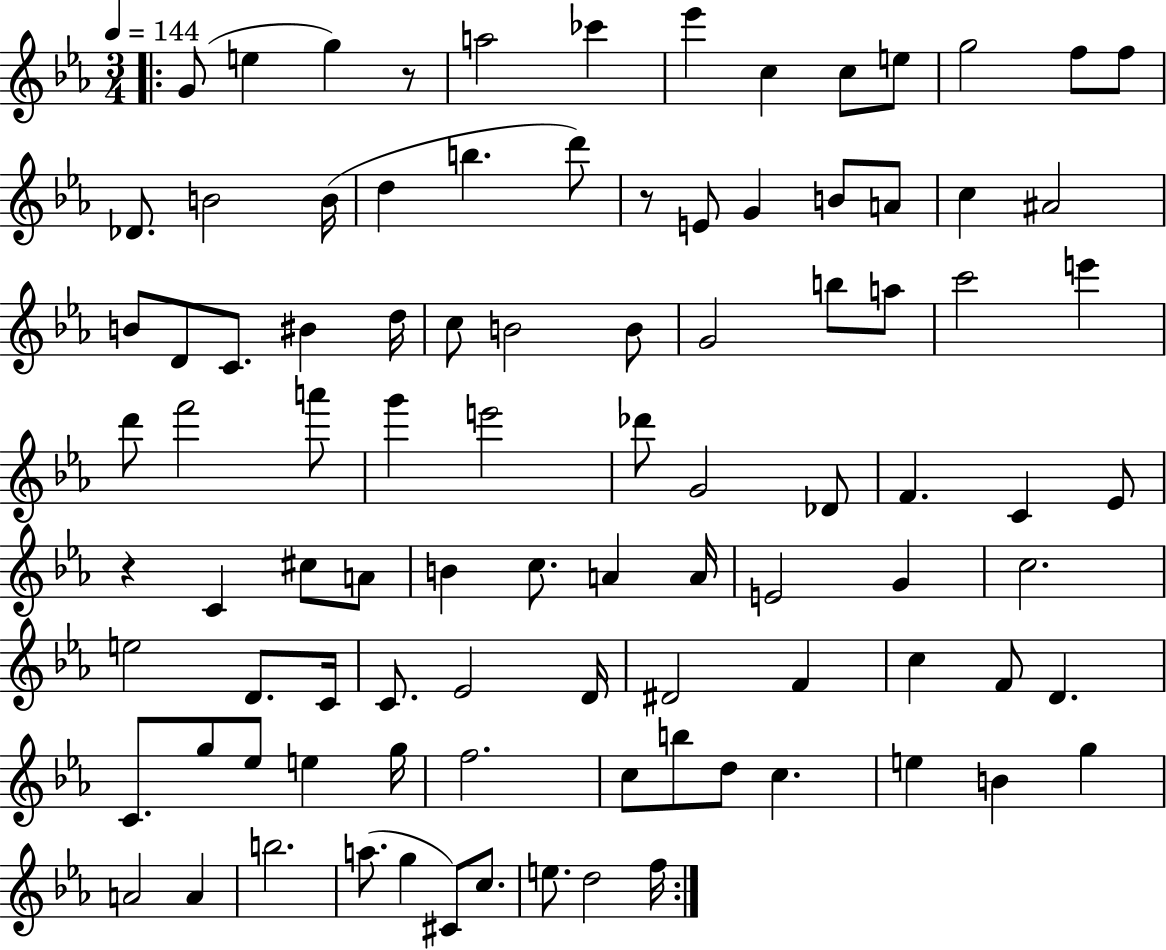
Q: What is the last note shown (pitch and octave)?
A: F5